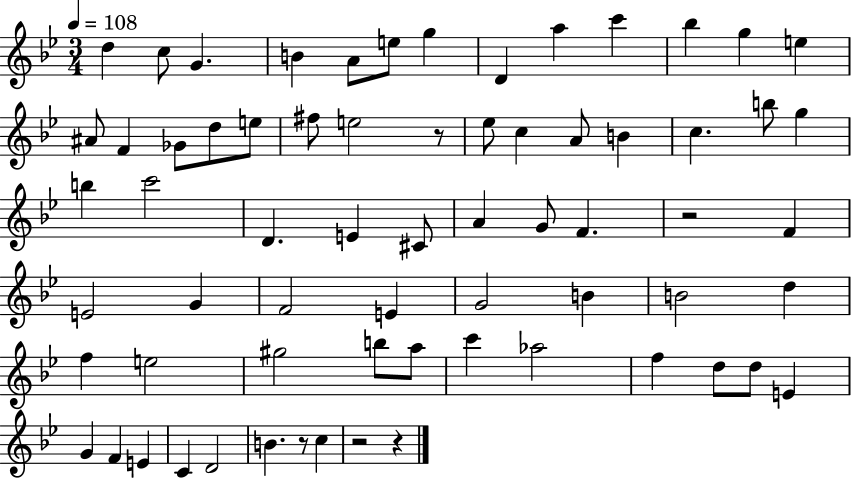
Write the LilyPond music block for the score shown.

{
  \clef treble
  \numericTimeSignature
  \time 3/4
  \key bes \major
  \tempo 4 = 108
  d''4 c''8 g'4. | b'4 a'8 e''8 g''4 | d'4 a''4 c'''4 | bes''4 g''4 e''4 | \break ais'8 f'4 ges'8 d''8 e''8 | fis''8 e''2 r8 | ees''8 c''4 a'8 b'4 | c''4. b''8 g''4 | \break b''4 c'''2 | d'4. e'4 cis'8 | a'4 g'8 f'4. | r2 f'4 | \break e'2 g'4 | f'2 e'4 | g'2 b'4 | b'2 d''4 | \break f''4 e''2 | gis''2 b''8 a''8 | c'''4 aes''2 | f''4 d''8 d''8 e'4 | \break g'4 f'4 e'4 | c'4 d'2 | b'4. r8 c''4 | r2 r4 | \break \bar "|."
}